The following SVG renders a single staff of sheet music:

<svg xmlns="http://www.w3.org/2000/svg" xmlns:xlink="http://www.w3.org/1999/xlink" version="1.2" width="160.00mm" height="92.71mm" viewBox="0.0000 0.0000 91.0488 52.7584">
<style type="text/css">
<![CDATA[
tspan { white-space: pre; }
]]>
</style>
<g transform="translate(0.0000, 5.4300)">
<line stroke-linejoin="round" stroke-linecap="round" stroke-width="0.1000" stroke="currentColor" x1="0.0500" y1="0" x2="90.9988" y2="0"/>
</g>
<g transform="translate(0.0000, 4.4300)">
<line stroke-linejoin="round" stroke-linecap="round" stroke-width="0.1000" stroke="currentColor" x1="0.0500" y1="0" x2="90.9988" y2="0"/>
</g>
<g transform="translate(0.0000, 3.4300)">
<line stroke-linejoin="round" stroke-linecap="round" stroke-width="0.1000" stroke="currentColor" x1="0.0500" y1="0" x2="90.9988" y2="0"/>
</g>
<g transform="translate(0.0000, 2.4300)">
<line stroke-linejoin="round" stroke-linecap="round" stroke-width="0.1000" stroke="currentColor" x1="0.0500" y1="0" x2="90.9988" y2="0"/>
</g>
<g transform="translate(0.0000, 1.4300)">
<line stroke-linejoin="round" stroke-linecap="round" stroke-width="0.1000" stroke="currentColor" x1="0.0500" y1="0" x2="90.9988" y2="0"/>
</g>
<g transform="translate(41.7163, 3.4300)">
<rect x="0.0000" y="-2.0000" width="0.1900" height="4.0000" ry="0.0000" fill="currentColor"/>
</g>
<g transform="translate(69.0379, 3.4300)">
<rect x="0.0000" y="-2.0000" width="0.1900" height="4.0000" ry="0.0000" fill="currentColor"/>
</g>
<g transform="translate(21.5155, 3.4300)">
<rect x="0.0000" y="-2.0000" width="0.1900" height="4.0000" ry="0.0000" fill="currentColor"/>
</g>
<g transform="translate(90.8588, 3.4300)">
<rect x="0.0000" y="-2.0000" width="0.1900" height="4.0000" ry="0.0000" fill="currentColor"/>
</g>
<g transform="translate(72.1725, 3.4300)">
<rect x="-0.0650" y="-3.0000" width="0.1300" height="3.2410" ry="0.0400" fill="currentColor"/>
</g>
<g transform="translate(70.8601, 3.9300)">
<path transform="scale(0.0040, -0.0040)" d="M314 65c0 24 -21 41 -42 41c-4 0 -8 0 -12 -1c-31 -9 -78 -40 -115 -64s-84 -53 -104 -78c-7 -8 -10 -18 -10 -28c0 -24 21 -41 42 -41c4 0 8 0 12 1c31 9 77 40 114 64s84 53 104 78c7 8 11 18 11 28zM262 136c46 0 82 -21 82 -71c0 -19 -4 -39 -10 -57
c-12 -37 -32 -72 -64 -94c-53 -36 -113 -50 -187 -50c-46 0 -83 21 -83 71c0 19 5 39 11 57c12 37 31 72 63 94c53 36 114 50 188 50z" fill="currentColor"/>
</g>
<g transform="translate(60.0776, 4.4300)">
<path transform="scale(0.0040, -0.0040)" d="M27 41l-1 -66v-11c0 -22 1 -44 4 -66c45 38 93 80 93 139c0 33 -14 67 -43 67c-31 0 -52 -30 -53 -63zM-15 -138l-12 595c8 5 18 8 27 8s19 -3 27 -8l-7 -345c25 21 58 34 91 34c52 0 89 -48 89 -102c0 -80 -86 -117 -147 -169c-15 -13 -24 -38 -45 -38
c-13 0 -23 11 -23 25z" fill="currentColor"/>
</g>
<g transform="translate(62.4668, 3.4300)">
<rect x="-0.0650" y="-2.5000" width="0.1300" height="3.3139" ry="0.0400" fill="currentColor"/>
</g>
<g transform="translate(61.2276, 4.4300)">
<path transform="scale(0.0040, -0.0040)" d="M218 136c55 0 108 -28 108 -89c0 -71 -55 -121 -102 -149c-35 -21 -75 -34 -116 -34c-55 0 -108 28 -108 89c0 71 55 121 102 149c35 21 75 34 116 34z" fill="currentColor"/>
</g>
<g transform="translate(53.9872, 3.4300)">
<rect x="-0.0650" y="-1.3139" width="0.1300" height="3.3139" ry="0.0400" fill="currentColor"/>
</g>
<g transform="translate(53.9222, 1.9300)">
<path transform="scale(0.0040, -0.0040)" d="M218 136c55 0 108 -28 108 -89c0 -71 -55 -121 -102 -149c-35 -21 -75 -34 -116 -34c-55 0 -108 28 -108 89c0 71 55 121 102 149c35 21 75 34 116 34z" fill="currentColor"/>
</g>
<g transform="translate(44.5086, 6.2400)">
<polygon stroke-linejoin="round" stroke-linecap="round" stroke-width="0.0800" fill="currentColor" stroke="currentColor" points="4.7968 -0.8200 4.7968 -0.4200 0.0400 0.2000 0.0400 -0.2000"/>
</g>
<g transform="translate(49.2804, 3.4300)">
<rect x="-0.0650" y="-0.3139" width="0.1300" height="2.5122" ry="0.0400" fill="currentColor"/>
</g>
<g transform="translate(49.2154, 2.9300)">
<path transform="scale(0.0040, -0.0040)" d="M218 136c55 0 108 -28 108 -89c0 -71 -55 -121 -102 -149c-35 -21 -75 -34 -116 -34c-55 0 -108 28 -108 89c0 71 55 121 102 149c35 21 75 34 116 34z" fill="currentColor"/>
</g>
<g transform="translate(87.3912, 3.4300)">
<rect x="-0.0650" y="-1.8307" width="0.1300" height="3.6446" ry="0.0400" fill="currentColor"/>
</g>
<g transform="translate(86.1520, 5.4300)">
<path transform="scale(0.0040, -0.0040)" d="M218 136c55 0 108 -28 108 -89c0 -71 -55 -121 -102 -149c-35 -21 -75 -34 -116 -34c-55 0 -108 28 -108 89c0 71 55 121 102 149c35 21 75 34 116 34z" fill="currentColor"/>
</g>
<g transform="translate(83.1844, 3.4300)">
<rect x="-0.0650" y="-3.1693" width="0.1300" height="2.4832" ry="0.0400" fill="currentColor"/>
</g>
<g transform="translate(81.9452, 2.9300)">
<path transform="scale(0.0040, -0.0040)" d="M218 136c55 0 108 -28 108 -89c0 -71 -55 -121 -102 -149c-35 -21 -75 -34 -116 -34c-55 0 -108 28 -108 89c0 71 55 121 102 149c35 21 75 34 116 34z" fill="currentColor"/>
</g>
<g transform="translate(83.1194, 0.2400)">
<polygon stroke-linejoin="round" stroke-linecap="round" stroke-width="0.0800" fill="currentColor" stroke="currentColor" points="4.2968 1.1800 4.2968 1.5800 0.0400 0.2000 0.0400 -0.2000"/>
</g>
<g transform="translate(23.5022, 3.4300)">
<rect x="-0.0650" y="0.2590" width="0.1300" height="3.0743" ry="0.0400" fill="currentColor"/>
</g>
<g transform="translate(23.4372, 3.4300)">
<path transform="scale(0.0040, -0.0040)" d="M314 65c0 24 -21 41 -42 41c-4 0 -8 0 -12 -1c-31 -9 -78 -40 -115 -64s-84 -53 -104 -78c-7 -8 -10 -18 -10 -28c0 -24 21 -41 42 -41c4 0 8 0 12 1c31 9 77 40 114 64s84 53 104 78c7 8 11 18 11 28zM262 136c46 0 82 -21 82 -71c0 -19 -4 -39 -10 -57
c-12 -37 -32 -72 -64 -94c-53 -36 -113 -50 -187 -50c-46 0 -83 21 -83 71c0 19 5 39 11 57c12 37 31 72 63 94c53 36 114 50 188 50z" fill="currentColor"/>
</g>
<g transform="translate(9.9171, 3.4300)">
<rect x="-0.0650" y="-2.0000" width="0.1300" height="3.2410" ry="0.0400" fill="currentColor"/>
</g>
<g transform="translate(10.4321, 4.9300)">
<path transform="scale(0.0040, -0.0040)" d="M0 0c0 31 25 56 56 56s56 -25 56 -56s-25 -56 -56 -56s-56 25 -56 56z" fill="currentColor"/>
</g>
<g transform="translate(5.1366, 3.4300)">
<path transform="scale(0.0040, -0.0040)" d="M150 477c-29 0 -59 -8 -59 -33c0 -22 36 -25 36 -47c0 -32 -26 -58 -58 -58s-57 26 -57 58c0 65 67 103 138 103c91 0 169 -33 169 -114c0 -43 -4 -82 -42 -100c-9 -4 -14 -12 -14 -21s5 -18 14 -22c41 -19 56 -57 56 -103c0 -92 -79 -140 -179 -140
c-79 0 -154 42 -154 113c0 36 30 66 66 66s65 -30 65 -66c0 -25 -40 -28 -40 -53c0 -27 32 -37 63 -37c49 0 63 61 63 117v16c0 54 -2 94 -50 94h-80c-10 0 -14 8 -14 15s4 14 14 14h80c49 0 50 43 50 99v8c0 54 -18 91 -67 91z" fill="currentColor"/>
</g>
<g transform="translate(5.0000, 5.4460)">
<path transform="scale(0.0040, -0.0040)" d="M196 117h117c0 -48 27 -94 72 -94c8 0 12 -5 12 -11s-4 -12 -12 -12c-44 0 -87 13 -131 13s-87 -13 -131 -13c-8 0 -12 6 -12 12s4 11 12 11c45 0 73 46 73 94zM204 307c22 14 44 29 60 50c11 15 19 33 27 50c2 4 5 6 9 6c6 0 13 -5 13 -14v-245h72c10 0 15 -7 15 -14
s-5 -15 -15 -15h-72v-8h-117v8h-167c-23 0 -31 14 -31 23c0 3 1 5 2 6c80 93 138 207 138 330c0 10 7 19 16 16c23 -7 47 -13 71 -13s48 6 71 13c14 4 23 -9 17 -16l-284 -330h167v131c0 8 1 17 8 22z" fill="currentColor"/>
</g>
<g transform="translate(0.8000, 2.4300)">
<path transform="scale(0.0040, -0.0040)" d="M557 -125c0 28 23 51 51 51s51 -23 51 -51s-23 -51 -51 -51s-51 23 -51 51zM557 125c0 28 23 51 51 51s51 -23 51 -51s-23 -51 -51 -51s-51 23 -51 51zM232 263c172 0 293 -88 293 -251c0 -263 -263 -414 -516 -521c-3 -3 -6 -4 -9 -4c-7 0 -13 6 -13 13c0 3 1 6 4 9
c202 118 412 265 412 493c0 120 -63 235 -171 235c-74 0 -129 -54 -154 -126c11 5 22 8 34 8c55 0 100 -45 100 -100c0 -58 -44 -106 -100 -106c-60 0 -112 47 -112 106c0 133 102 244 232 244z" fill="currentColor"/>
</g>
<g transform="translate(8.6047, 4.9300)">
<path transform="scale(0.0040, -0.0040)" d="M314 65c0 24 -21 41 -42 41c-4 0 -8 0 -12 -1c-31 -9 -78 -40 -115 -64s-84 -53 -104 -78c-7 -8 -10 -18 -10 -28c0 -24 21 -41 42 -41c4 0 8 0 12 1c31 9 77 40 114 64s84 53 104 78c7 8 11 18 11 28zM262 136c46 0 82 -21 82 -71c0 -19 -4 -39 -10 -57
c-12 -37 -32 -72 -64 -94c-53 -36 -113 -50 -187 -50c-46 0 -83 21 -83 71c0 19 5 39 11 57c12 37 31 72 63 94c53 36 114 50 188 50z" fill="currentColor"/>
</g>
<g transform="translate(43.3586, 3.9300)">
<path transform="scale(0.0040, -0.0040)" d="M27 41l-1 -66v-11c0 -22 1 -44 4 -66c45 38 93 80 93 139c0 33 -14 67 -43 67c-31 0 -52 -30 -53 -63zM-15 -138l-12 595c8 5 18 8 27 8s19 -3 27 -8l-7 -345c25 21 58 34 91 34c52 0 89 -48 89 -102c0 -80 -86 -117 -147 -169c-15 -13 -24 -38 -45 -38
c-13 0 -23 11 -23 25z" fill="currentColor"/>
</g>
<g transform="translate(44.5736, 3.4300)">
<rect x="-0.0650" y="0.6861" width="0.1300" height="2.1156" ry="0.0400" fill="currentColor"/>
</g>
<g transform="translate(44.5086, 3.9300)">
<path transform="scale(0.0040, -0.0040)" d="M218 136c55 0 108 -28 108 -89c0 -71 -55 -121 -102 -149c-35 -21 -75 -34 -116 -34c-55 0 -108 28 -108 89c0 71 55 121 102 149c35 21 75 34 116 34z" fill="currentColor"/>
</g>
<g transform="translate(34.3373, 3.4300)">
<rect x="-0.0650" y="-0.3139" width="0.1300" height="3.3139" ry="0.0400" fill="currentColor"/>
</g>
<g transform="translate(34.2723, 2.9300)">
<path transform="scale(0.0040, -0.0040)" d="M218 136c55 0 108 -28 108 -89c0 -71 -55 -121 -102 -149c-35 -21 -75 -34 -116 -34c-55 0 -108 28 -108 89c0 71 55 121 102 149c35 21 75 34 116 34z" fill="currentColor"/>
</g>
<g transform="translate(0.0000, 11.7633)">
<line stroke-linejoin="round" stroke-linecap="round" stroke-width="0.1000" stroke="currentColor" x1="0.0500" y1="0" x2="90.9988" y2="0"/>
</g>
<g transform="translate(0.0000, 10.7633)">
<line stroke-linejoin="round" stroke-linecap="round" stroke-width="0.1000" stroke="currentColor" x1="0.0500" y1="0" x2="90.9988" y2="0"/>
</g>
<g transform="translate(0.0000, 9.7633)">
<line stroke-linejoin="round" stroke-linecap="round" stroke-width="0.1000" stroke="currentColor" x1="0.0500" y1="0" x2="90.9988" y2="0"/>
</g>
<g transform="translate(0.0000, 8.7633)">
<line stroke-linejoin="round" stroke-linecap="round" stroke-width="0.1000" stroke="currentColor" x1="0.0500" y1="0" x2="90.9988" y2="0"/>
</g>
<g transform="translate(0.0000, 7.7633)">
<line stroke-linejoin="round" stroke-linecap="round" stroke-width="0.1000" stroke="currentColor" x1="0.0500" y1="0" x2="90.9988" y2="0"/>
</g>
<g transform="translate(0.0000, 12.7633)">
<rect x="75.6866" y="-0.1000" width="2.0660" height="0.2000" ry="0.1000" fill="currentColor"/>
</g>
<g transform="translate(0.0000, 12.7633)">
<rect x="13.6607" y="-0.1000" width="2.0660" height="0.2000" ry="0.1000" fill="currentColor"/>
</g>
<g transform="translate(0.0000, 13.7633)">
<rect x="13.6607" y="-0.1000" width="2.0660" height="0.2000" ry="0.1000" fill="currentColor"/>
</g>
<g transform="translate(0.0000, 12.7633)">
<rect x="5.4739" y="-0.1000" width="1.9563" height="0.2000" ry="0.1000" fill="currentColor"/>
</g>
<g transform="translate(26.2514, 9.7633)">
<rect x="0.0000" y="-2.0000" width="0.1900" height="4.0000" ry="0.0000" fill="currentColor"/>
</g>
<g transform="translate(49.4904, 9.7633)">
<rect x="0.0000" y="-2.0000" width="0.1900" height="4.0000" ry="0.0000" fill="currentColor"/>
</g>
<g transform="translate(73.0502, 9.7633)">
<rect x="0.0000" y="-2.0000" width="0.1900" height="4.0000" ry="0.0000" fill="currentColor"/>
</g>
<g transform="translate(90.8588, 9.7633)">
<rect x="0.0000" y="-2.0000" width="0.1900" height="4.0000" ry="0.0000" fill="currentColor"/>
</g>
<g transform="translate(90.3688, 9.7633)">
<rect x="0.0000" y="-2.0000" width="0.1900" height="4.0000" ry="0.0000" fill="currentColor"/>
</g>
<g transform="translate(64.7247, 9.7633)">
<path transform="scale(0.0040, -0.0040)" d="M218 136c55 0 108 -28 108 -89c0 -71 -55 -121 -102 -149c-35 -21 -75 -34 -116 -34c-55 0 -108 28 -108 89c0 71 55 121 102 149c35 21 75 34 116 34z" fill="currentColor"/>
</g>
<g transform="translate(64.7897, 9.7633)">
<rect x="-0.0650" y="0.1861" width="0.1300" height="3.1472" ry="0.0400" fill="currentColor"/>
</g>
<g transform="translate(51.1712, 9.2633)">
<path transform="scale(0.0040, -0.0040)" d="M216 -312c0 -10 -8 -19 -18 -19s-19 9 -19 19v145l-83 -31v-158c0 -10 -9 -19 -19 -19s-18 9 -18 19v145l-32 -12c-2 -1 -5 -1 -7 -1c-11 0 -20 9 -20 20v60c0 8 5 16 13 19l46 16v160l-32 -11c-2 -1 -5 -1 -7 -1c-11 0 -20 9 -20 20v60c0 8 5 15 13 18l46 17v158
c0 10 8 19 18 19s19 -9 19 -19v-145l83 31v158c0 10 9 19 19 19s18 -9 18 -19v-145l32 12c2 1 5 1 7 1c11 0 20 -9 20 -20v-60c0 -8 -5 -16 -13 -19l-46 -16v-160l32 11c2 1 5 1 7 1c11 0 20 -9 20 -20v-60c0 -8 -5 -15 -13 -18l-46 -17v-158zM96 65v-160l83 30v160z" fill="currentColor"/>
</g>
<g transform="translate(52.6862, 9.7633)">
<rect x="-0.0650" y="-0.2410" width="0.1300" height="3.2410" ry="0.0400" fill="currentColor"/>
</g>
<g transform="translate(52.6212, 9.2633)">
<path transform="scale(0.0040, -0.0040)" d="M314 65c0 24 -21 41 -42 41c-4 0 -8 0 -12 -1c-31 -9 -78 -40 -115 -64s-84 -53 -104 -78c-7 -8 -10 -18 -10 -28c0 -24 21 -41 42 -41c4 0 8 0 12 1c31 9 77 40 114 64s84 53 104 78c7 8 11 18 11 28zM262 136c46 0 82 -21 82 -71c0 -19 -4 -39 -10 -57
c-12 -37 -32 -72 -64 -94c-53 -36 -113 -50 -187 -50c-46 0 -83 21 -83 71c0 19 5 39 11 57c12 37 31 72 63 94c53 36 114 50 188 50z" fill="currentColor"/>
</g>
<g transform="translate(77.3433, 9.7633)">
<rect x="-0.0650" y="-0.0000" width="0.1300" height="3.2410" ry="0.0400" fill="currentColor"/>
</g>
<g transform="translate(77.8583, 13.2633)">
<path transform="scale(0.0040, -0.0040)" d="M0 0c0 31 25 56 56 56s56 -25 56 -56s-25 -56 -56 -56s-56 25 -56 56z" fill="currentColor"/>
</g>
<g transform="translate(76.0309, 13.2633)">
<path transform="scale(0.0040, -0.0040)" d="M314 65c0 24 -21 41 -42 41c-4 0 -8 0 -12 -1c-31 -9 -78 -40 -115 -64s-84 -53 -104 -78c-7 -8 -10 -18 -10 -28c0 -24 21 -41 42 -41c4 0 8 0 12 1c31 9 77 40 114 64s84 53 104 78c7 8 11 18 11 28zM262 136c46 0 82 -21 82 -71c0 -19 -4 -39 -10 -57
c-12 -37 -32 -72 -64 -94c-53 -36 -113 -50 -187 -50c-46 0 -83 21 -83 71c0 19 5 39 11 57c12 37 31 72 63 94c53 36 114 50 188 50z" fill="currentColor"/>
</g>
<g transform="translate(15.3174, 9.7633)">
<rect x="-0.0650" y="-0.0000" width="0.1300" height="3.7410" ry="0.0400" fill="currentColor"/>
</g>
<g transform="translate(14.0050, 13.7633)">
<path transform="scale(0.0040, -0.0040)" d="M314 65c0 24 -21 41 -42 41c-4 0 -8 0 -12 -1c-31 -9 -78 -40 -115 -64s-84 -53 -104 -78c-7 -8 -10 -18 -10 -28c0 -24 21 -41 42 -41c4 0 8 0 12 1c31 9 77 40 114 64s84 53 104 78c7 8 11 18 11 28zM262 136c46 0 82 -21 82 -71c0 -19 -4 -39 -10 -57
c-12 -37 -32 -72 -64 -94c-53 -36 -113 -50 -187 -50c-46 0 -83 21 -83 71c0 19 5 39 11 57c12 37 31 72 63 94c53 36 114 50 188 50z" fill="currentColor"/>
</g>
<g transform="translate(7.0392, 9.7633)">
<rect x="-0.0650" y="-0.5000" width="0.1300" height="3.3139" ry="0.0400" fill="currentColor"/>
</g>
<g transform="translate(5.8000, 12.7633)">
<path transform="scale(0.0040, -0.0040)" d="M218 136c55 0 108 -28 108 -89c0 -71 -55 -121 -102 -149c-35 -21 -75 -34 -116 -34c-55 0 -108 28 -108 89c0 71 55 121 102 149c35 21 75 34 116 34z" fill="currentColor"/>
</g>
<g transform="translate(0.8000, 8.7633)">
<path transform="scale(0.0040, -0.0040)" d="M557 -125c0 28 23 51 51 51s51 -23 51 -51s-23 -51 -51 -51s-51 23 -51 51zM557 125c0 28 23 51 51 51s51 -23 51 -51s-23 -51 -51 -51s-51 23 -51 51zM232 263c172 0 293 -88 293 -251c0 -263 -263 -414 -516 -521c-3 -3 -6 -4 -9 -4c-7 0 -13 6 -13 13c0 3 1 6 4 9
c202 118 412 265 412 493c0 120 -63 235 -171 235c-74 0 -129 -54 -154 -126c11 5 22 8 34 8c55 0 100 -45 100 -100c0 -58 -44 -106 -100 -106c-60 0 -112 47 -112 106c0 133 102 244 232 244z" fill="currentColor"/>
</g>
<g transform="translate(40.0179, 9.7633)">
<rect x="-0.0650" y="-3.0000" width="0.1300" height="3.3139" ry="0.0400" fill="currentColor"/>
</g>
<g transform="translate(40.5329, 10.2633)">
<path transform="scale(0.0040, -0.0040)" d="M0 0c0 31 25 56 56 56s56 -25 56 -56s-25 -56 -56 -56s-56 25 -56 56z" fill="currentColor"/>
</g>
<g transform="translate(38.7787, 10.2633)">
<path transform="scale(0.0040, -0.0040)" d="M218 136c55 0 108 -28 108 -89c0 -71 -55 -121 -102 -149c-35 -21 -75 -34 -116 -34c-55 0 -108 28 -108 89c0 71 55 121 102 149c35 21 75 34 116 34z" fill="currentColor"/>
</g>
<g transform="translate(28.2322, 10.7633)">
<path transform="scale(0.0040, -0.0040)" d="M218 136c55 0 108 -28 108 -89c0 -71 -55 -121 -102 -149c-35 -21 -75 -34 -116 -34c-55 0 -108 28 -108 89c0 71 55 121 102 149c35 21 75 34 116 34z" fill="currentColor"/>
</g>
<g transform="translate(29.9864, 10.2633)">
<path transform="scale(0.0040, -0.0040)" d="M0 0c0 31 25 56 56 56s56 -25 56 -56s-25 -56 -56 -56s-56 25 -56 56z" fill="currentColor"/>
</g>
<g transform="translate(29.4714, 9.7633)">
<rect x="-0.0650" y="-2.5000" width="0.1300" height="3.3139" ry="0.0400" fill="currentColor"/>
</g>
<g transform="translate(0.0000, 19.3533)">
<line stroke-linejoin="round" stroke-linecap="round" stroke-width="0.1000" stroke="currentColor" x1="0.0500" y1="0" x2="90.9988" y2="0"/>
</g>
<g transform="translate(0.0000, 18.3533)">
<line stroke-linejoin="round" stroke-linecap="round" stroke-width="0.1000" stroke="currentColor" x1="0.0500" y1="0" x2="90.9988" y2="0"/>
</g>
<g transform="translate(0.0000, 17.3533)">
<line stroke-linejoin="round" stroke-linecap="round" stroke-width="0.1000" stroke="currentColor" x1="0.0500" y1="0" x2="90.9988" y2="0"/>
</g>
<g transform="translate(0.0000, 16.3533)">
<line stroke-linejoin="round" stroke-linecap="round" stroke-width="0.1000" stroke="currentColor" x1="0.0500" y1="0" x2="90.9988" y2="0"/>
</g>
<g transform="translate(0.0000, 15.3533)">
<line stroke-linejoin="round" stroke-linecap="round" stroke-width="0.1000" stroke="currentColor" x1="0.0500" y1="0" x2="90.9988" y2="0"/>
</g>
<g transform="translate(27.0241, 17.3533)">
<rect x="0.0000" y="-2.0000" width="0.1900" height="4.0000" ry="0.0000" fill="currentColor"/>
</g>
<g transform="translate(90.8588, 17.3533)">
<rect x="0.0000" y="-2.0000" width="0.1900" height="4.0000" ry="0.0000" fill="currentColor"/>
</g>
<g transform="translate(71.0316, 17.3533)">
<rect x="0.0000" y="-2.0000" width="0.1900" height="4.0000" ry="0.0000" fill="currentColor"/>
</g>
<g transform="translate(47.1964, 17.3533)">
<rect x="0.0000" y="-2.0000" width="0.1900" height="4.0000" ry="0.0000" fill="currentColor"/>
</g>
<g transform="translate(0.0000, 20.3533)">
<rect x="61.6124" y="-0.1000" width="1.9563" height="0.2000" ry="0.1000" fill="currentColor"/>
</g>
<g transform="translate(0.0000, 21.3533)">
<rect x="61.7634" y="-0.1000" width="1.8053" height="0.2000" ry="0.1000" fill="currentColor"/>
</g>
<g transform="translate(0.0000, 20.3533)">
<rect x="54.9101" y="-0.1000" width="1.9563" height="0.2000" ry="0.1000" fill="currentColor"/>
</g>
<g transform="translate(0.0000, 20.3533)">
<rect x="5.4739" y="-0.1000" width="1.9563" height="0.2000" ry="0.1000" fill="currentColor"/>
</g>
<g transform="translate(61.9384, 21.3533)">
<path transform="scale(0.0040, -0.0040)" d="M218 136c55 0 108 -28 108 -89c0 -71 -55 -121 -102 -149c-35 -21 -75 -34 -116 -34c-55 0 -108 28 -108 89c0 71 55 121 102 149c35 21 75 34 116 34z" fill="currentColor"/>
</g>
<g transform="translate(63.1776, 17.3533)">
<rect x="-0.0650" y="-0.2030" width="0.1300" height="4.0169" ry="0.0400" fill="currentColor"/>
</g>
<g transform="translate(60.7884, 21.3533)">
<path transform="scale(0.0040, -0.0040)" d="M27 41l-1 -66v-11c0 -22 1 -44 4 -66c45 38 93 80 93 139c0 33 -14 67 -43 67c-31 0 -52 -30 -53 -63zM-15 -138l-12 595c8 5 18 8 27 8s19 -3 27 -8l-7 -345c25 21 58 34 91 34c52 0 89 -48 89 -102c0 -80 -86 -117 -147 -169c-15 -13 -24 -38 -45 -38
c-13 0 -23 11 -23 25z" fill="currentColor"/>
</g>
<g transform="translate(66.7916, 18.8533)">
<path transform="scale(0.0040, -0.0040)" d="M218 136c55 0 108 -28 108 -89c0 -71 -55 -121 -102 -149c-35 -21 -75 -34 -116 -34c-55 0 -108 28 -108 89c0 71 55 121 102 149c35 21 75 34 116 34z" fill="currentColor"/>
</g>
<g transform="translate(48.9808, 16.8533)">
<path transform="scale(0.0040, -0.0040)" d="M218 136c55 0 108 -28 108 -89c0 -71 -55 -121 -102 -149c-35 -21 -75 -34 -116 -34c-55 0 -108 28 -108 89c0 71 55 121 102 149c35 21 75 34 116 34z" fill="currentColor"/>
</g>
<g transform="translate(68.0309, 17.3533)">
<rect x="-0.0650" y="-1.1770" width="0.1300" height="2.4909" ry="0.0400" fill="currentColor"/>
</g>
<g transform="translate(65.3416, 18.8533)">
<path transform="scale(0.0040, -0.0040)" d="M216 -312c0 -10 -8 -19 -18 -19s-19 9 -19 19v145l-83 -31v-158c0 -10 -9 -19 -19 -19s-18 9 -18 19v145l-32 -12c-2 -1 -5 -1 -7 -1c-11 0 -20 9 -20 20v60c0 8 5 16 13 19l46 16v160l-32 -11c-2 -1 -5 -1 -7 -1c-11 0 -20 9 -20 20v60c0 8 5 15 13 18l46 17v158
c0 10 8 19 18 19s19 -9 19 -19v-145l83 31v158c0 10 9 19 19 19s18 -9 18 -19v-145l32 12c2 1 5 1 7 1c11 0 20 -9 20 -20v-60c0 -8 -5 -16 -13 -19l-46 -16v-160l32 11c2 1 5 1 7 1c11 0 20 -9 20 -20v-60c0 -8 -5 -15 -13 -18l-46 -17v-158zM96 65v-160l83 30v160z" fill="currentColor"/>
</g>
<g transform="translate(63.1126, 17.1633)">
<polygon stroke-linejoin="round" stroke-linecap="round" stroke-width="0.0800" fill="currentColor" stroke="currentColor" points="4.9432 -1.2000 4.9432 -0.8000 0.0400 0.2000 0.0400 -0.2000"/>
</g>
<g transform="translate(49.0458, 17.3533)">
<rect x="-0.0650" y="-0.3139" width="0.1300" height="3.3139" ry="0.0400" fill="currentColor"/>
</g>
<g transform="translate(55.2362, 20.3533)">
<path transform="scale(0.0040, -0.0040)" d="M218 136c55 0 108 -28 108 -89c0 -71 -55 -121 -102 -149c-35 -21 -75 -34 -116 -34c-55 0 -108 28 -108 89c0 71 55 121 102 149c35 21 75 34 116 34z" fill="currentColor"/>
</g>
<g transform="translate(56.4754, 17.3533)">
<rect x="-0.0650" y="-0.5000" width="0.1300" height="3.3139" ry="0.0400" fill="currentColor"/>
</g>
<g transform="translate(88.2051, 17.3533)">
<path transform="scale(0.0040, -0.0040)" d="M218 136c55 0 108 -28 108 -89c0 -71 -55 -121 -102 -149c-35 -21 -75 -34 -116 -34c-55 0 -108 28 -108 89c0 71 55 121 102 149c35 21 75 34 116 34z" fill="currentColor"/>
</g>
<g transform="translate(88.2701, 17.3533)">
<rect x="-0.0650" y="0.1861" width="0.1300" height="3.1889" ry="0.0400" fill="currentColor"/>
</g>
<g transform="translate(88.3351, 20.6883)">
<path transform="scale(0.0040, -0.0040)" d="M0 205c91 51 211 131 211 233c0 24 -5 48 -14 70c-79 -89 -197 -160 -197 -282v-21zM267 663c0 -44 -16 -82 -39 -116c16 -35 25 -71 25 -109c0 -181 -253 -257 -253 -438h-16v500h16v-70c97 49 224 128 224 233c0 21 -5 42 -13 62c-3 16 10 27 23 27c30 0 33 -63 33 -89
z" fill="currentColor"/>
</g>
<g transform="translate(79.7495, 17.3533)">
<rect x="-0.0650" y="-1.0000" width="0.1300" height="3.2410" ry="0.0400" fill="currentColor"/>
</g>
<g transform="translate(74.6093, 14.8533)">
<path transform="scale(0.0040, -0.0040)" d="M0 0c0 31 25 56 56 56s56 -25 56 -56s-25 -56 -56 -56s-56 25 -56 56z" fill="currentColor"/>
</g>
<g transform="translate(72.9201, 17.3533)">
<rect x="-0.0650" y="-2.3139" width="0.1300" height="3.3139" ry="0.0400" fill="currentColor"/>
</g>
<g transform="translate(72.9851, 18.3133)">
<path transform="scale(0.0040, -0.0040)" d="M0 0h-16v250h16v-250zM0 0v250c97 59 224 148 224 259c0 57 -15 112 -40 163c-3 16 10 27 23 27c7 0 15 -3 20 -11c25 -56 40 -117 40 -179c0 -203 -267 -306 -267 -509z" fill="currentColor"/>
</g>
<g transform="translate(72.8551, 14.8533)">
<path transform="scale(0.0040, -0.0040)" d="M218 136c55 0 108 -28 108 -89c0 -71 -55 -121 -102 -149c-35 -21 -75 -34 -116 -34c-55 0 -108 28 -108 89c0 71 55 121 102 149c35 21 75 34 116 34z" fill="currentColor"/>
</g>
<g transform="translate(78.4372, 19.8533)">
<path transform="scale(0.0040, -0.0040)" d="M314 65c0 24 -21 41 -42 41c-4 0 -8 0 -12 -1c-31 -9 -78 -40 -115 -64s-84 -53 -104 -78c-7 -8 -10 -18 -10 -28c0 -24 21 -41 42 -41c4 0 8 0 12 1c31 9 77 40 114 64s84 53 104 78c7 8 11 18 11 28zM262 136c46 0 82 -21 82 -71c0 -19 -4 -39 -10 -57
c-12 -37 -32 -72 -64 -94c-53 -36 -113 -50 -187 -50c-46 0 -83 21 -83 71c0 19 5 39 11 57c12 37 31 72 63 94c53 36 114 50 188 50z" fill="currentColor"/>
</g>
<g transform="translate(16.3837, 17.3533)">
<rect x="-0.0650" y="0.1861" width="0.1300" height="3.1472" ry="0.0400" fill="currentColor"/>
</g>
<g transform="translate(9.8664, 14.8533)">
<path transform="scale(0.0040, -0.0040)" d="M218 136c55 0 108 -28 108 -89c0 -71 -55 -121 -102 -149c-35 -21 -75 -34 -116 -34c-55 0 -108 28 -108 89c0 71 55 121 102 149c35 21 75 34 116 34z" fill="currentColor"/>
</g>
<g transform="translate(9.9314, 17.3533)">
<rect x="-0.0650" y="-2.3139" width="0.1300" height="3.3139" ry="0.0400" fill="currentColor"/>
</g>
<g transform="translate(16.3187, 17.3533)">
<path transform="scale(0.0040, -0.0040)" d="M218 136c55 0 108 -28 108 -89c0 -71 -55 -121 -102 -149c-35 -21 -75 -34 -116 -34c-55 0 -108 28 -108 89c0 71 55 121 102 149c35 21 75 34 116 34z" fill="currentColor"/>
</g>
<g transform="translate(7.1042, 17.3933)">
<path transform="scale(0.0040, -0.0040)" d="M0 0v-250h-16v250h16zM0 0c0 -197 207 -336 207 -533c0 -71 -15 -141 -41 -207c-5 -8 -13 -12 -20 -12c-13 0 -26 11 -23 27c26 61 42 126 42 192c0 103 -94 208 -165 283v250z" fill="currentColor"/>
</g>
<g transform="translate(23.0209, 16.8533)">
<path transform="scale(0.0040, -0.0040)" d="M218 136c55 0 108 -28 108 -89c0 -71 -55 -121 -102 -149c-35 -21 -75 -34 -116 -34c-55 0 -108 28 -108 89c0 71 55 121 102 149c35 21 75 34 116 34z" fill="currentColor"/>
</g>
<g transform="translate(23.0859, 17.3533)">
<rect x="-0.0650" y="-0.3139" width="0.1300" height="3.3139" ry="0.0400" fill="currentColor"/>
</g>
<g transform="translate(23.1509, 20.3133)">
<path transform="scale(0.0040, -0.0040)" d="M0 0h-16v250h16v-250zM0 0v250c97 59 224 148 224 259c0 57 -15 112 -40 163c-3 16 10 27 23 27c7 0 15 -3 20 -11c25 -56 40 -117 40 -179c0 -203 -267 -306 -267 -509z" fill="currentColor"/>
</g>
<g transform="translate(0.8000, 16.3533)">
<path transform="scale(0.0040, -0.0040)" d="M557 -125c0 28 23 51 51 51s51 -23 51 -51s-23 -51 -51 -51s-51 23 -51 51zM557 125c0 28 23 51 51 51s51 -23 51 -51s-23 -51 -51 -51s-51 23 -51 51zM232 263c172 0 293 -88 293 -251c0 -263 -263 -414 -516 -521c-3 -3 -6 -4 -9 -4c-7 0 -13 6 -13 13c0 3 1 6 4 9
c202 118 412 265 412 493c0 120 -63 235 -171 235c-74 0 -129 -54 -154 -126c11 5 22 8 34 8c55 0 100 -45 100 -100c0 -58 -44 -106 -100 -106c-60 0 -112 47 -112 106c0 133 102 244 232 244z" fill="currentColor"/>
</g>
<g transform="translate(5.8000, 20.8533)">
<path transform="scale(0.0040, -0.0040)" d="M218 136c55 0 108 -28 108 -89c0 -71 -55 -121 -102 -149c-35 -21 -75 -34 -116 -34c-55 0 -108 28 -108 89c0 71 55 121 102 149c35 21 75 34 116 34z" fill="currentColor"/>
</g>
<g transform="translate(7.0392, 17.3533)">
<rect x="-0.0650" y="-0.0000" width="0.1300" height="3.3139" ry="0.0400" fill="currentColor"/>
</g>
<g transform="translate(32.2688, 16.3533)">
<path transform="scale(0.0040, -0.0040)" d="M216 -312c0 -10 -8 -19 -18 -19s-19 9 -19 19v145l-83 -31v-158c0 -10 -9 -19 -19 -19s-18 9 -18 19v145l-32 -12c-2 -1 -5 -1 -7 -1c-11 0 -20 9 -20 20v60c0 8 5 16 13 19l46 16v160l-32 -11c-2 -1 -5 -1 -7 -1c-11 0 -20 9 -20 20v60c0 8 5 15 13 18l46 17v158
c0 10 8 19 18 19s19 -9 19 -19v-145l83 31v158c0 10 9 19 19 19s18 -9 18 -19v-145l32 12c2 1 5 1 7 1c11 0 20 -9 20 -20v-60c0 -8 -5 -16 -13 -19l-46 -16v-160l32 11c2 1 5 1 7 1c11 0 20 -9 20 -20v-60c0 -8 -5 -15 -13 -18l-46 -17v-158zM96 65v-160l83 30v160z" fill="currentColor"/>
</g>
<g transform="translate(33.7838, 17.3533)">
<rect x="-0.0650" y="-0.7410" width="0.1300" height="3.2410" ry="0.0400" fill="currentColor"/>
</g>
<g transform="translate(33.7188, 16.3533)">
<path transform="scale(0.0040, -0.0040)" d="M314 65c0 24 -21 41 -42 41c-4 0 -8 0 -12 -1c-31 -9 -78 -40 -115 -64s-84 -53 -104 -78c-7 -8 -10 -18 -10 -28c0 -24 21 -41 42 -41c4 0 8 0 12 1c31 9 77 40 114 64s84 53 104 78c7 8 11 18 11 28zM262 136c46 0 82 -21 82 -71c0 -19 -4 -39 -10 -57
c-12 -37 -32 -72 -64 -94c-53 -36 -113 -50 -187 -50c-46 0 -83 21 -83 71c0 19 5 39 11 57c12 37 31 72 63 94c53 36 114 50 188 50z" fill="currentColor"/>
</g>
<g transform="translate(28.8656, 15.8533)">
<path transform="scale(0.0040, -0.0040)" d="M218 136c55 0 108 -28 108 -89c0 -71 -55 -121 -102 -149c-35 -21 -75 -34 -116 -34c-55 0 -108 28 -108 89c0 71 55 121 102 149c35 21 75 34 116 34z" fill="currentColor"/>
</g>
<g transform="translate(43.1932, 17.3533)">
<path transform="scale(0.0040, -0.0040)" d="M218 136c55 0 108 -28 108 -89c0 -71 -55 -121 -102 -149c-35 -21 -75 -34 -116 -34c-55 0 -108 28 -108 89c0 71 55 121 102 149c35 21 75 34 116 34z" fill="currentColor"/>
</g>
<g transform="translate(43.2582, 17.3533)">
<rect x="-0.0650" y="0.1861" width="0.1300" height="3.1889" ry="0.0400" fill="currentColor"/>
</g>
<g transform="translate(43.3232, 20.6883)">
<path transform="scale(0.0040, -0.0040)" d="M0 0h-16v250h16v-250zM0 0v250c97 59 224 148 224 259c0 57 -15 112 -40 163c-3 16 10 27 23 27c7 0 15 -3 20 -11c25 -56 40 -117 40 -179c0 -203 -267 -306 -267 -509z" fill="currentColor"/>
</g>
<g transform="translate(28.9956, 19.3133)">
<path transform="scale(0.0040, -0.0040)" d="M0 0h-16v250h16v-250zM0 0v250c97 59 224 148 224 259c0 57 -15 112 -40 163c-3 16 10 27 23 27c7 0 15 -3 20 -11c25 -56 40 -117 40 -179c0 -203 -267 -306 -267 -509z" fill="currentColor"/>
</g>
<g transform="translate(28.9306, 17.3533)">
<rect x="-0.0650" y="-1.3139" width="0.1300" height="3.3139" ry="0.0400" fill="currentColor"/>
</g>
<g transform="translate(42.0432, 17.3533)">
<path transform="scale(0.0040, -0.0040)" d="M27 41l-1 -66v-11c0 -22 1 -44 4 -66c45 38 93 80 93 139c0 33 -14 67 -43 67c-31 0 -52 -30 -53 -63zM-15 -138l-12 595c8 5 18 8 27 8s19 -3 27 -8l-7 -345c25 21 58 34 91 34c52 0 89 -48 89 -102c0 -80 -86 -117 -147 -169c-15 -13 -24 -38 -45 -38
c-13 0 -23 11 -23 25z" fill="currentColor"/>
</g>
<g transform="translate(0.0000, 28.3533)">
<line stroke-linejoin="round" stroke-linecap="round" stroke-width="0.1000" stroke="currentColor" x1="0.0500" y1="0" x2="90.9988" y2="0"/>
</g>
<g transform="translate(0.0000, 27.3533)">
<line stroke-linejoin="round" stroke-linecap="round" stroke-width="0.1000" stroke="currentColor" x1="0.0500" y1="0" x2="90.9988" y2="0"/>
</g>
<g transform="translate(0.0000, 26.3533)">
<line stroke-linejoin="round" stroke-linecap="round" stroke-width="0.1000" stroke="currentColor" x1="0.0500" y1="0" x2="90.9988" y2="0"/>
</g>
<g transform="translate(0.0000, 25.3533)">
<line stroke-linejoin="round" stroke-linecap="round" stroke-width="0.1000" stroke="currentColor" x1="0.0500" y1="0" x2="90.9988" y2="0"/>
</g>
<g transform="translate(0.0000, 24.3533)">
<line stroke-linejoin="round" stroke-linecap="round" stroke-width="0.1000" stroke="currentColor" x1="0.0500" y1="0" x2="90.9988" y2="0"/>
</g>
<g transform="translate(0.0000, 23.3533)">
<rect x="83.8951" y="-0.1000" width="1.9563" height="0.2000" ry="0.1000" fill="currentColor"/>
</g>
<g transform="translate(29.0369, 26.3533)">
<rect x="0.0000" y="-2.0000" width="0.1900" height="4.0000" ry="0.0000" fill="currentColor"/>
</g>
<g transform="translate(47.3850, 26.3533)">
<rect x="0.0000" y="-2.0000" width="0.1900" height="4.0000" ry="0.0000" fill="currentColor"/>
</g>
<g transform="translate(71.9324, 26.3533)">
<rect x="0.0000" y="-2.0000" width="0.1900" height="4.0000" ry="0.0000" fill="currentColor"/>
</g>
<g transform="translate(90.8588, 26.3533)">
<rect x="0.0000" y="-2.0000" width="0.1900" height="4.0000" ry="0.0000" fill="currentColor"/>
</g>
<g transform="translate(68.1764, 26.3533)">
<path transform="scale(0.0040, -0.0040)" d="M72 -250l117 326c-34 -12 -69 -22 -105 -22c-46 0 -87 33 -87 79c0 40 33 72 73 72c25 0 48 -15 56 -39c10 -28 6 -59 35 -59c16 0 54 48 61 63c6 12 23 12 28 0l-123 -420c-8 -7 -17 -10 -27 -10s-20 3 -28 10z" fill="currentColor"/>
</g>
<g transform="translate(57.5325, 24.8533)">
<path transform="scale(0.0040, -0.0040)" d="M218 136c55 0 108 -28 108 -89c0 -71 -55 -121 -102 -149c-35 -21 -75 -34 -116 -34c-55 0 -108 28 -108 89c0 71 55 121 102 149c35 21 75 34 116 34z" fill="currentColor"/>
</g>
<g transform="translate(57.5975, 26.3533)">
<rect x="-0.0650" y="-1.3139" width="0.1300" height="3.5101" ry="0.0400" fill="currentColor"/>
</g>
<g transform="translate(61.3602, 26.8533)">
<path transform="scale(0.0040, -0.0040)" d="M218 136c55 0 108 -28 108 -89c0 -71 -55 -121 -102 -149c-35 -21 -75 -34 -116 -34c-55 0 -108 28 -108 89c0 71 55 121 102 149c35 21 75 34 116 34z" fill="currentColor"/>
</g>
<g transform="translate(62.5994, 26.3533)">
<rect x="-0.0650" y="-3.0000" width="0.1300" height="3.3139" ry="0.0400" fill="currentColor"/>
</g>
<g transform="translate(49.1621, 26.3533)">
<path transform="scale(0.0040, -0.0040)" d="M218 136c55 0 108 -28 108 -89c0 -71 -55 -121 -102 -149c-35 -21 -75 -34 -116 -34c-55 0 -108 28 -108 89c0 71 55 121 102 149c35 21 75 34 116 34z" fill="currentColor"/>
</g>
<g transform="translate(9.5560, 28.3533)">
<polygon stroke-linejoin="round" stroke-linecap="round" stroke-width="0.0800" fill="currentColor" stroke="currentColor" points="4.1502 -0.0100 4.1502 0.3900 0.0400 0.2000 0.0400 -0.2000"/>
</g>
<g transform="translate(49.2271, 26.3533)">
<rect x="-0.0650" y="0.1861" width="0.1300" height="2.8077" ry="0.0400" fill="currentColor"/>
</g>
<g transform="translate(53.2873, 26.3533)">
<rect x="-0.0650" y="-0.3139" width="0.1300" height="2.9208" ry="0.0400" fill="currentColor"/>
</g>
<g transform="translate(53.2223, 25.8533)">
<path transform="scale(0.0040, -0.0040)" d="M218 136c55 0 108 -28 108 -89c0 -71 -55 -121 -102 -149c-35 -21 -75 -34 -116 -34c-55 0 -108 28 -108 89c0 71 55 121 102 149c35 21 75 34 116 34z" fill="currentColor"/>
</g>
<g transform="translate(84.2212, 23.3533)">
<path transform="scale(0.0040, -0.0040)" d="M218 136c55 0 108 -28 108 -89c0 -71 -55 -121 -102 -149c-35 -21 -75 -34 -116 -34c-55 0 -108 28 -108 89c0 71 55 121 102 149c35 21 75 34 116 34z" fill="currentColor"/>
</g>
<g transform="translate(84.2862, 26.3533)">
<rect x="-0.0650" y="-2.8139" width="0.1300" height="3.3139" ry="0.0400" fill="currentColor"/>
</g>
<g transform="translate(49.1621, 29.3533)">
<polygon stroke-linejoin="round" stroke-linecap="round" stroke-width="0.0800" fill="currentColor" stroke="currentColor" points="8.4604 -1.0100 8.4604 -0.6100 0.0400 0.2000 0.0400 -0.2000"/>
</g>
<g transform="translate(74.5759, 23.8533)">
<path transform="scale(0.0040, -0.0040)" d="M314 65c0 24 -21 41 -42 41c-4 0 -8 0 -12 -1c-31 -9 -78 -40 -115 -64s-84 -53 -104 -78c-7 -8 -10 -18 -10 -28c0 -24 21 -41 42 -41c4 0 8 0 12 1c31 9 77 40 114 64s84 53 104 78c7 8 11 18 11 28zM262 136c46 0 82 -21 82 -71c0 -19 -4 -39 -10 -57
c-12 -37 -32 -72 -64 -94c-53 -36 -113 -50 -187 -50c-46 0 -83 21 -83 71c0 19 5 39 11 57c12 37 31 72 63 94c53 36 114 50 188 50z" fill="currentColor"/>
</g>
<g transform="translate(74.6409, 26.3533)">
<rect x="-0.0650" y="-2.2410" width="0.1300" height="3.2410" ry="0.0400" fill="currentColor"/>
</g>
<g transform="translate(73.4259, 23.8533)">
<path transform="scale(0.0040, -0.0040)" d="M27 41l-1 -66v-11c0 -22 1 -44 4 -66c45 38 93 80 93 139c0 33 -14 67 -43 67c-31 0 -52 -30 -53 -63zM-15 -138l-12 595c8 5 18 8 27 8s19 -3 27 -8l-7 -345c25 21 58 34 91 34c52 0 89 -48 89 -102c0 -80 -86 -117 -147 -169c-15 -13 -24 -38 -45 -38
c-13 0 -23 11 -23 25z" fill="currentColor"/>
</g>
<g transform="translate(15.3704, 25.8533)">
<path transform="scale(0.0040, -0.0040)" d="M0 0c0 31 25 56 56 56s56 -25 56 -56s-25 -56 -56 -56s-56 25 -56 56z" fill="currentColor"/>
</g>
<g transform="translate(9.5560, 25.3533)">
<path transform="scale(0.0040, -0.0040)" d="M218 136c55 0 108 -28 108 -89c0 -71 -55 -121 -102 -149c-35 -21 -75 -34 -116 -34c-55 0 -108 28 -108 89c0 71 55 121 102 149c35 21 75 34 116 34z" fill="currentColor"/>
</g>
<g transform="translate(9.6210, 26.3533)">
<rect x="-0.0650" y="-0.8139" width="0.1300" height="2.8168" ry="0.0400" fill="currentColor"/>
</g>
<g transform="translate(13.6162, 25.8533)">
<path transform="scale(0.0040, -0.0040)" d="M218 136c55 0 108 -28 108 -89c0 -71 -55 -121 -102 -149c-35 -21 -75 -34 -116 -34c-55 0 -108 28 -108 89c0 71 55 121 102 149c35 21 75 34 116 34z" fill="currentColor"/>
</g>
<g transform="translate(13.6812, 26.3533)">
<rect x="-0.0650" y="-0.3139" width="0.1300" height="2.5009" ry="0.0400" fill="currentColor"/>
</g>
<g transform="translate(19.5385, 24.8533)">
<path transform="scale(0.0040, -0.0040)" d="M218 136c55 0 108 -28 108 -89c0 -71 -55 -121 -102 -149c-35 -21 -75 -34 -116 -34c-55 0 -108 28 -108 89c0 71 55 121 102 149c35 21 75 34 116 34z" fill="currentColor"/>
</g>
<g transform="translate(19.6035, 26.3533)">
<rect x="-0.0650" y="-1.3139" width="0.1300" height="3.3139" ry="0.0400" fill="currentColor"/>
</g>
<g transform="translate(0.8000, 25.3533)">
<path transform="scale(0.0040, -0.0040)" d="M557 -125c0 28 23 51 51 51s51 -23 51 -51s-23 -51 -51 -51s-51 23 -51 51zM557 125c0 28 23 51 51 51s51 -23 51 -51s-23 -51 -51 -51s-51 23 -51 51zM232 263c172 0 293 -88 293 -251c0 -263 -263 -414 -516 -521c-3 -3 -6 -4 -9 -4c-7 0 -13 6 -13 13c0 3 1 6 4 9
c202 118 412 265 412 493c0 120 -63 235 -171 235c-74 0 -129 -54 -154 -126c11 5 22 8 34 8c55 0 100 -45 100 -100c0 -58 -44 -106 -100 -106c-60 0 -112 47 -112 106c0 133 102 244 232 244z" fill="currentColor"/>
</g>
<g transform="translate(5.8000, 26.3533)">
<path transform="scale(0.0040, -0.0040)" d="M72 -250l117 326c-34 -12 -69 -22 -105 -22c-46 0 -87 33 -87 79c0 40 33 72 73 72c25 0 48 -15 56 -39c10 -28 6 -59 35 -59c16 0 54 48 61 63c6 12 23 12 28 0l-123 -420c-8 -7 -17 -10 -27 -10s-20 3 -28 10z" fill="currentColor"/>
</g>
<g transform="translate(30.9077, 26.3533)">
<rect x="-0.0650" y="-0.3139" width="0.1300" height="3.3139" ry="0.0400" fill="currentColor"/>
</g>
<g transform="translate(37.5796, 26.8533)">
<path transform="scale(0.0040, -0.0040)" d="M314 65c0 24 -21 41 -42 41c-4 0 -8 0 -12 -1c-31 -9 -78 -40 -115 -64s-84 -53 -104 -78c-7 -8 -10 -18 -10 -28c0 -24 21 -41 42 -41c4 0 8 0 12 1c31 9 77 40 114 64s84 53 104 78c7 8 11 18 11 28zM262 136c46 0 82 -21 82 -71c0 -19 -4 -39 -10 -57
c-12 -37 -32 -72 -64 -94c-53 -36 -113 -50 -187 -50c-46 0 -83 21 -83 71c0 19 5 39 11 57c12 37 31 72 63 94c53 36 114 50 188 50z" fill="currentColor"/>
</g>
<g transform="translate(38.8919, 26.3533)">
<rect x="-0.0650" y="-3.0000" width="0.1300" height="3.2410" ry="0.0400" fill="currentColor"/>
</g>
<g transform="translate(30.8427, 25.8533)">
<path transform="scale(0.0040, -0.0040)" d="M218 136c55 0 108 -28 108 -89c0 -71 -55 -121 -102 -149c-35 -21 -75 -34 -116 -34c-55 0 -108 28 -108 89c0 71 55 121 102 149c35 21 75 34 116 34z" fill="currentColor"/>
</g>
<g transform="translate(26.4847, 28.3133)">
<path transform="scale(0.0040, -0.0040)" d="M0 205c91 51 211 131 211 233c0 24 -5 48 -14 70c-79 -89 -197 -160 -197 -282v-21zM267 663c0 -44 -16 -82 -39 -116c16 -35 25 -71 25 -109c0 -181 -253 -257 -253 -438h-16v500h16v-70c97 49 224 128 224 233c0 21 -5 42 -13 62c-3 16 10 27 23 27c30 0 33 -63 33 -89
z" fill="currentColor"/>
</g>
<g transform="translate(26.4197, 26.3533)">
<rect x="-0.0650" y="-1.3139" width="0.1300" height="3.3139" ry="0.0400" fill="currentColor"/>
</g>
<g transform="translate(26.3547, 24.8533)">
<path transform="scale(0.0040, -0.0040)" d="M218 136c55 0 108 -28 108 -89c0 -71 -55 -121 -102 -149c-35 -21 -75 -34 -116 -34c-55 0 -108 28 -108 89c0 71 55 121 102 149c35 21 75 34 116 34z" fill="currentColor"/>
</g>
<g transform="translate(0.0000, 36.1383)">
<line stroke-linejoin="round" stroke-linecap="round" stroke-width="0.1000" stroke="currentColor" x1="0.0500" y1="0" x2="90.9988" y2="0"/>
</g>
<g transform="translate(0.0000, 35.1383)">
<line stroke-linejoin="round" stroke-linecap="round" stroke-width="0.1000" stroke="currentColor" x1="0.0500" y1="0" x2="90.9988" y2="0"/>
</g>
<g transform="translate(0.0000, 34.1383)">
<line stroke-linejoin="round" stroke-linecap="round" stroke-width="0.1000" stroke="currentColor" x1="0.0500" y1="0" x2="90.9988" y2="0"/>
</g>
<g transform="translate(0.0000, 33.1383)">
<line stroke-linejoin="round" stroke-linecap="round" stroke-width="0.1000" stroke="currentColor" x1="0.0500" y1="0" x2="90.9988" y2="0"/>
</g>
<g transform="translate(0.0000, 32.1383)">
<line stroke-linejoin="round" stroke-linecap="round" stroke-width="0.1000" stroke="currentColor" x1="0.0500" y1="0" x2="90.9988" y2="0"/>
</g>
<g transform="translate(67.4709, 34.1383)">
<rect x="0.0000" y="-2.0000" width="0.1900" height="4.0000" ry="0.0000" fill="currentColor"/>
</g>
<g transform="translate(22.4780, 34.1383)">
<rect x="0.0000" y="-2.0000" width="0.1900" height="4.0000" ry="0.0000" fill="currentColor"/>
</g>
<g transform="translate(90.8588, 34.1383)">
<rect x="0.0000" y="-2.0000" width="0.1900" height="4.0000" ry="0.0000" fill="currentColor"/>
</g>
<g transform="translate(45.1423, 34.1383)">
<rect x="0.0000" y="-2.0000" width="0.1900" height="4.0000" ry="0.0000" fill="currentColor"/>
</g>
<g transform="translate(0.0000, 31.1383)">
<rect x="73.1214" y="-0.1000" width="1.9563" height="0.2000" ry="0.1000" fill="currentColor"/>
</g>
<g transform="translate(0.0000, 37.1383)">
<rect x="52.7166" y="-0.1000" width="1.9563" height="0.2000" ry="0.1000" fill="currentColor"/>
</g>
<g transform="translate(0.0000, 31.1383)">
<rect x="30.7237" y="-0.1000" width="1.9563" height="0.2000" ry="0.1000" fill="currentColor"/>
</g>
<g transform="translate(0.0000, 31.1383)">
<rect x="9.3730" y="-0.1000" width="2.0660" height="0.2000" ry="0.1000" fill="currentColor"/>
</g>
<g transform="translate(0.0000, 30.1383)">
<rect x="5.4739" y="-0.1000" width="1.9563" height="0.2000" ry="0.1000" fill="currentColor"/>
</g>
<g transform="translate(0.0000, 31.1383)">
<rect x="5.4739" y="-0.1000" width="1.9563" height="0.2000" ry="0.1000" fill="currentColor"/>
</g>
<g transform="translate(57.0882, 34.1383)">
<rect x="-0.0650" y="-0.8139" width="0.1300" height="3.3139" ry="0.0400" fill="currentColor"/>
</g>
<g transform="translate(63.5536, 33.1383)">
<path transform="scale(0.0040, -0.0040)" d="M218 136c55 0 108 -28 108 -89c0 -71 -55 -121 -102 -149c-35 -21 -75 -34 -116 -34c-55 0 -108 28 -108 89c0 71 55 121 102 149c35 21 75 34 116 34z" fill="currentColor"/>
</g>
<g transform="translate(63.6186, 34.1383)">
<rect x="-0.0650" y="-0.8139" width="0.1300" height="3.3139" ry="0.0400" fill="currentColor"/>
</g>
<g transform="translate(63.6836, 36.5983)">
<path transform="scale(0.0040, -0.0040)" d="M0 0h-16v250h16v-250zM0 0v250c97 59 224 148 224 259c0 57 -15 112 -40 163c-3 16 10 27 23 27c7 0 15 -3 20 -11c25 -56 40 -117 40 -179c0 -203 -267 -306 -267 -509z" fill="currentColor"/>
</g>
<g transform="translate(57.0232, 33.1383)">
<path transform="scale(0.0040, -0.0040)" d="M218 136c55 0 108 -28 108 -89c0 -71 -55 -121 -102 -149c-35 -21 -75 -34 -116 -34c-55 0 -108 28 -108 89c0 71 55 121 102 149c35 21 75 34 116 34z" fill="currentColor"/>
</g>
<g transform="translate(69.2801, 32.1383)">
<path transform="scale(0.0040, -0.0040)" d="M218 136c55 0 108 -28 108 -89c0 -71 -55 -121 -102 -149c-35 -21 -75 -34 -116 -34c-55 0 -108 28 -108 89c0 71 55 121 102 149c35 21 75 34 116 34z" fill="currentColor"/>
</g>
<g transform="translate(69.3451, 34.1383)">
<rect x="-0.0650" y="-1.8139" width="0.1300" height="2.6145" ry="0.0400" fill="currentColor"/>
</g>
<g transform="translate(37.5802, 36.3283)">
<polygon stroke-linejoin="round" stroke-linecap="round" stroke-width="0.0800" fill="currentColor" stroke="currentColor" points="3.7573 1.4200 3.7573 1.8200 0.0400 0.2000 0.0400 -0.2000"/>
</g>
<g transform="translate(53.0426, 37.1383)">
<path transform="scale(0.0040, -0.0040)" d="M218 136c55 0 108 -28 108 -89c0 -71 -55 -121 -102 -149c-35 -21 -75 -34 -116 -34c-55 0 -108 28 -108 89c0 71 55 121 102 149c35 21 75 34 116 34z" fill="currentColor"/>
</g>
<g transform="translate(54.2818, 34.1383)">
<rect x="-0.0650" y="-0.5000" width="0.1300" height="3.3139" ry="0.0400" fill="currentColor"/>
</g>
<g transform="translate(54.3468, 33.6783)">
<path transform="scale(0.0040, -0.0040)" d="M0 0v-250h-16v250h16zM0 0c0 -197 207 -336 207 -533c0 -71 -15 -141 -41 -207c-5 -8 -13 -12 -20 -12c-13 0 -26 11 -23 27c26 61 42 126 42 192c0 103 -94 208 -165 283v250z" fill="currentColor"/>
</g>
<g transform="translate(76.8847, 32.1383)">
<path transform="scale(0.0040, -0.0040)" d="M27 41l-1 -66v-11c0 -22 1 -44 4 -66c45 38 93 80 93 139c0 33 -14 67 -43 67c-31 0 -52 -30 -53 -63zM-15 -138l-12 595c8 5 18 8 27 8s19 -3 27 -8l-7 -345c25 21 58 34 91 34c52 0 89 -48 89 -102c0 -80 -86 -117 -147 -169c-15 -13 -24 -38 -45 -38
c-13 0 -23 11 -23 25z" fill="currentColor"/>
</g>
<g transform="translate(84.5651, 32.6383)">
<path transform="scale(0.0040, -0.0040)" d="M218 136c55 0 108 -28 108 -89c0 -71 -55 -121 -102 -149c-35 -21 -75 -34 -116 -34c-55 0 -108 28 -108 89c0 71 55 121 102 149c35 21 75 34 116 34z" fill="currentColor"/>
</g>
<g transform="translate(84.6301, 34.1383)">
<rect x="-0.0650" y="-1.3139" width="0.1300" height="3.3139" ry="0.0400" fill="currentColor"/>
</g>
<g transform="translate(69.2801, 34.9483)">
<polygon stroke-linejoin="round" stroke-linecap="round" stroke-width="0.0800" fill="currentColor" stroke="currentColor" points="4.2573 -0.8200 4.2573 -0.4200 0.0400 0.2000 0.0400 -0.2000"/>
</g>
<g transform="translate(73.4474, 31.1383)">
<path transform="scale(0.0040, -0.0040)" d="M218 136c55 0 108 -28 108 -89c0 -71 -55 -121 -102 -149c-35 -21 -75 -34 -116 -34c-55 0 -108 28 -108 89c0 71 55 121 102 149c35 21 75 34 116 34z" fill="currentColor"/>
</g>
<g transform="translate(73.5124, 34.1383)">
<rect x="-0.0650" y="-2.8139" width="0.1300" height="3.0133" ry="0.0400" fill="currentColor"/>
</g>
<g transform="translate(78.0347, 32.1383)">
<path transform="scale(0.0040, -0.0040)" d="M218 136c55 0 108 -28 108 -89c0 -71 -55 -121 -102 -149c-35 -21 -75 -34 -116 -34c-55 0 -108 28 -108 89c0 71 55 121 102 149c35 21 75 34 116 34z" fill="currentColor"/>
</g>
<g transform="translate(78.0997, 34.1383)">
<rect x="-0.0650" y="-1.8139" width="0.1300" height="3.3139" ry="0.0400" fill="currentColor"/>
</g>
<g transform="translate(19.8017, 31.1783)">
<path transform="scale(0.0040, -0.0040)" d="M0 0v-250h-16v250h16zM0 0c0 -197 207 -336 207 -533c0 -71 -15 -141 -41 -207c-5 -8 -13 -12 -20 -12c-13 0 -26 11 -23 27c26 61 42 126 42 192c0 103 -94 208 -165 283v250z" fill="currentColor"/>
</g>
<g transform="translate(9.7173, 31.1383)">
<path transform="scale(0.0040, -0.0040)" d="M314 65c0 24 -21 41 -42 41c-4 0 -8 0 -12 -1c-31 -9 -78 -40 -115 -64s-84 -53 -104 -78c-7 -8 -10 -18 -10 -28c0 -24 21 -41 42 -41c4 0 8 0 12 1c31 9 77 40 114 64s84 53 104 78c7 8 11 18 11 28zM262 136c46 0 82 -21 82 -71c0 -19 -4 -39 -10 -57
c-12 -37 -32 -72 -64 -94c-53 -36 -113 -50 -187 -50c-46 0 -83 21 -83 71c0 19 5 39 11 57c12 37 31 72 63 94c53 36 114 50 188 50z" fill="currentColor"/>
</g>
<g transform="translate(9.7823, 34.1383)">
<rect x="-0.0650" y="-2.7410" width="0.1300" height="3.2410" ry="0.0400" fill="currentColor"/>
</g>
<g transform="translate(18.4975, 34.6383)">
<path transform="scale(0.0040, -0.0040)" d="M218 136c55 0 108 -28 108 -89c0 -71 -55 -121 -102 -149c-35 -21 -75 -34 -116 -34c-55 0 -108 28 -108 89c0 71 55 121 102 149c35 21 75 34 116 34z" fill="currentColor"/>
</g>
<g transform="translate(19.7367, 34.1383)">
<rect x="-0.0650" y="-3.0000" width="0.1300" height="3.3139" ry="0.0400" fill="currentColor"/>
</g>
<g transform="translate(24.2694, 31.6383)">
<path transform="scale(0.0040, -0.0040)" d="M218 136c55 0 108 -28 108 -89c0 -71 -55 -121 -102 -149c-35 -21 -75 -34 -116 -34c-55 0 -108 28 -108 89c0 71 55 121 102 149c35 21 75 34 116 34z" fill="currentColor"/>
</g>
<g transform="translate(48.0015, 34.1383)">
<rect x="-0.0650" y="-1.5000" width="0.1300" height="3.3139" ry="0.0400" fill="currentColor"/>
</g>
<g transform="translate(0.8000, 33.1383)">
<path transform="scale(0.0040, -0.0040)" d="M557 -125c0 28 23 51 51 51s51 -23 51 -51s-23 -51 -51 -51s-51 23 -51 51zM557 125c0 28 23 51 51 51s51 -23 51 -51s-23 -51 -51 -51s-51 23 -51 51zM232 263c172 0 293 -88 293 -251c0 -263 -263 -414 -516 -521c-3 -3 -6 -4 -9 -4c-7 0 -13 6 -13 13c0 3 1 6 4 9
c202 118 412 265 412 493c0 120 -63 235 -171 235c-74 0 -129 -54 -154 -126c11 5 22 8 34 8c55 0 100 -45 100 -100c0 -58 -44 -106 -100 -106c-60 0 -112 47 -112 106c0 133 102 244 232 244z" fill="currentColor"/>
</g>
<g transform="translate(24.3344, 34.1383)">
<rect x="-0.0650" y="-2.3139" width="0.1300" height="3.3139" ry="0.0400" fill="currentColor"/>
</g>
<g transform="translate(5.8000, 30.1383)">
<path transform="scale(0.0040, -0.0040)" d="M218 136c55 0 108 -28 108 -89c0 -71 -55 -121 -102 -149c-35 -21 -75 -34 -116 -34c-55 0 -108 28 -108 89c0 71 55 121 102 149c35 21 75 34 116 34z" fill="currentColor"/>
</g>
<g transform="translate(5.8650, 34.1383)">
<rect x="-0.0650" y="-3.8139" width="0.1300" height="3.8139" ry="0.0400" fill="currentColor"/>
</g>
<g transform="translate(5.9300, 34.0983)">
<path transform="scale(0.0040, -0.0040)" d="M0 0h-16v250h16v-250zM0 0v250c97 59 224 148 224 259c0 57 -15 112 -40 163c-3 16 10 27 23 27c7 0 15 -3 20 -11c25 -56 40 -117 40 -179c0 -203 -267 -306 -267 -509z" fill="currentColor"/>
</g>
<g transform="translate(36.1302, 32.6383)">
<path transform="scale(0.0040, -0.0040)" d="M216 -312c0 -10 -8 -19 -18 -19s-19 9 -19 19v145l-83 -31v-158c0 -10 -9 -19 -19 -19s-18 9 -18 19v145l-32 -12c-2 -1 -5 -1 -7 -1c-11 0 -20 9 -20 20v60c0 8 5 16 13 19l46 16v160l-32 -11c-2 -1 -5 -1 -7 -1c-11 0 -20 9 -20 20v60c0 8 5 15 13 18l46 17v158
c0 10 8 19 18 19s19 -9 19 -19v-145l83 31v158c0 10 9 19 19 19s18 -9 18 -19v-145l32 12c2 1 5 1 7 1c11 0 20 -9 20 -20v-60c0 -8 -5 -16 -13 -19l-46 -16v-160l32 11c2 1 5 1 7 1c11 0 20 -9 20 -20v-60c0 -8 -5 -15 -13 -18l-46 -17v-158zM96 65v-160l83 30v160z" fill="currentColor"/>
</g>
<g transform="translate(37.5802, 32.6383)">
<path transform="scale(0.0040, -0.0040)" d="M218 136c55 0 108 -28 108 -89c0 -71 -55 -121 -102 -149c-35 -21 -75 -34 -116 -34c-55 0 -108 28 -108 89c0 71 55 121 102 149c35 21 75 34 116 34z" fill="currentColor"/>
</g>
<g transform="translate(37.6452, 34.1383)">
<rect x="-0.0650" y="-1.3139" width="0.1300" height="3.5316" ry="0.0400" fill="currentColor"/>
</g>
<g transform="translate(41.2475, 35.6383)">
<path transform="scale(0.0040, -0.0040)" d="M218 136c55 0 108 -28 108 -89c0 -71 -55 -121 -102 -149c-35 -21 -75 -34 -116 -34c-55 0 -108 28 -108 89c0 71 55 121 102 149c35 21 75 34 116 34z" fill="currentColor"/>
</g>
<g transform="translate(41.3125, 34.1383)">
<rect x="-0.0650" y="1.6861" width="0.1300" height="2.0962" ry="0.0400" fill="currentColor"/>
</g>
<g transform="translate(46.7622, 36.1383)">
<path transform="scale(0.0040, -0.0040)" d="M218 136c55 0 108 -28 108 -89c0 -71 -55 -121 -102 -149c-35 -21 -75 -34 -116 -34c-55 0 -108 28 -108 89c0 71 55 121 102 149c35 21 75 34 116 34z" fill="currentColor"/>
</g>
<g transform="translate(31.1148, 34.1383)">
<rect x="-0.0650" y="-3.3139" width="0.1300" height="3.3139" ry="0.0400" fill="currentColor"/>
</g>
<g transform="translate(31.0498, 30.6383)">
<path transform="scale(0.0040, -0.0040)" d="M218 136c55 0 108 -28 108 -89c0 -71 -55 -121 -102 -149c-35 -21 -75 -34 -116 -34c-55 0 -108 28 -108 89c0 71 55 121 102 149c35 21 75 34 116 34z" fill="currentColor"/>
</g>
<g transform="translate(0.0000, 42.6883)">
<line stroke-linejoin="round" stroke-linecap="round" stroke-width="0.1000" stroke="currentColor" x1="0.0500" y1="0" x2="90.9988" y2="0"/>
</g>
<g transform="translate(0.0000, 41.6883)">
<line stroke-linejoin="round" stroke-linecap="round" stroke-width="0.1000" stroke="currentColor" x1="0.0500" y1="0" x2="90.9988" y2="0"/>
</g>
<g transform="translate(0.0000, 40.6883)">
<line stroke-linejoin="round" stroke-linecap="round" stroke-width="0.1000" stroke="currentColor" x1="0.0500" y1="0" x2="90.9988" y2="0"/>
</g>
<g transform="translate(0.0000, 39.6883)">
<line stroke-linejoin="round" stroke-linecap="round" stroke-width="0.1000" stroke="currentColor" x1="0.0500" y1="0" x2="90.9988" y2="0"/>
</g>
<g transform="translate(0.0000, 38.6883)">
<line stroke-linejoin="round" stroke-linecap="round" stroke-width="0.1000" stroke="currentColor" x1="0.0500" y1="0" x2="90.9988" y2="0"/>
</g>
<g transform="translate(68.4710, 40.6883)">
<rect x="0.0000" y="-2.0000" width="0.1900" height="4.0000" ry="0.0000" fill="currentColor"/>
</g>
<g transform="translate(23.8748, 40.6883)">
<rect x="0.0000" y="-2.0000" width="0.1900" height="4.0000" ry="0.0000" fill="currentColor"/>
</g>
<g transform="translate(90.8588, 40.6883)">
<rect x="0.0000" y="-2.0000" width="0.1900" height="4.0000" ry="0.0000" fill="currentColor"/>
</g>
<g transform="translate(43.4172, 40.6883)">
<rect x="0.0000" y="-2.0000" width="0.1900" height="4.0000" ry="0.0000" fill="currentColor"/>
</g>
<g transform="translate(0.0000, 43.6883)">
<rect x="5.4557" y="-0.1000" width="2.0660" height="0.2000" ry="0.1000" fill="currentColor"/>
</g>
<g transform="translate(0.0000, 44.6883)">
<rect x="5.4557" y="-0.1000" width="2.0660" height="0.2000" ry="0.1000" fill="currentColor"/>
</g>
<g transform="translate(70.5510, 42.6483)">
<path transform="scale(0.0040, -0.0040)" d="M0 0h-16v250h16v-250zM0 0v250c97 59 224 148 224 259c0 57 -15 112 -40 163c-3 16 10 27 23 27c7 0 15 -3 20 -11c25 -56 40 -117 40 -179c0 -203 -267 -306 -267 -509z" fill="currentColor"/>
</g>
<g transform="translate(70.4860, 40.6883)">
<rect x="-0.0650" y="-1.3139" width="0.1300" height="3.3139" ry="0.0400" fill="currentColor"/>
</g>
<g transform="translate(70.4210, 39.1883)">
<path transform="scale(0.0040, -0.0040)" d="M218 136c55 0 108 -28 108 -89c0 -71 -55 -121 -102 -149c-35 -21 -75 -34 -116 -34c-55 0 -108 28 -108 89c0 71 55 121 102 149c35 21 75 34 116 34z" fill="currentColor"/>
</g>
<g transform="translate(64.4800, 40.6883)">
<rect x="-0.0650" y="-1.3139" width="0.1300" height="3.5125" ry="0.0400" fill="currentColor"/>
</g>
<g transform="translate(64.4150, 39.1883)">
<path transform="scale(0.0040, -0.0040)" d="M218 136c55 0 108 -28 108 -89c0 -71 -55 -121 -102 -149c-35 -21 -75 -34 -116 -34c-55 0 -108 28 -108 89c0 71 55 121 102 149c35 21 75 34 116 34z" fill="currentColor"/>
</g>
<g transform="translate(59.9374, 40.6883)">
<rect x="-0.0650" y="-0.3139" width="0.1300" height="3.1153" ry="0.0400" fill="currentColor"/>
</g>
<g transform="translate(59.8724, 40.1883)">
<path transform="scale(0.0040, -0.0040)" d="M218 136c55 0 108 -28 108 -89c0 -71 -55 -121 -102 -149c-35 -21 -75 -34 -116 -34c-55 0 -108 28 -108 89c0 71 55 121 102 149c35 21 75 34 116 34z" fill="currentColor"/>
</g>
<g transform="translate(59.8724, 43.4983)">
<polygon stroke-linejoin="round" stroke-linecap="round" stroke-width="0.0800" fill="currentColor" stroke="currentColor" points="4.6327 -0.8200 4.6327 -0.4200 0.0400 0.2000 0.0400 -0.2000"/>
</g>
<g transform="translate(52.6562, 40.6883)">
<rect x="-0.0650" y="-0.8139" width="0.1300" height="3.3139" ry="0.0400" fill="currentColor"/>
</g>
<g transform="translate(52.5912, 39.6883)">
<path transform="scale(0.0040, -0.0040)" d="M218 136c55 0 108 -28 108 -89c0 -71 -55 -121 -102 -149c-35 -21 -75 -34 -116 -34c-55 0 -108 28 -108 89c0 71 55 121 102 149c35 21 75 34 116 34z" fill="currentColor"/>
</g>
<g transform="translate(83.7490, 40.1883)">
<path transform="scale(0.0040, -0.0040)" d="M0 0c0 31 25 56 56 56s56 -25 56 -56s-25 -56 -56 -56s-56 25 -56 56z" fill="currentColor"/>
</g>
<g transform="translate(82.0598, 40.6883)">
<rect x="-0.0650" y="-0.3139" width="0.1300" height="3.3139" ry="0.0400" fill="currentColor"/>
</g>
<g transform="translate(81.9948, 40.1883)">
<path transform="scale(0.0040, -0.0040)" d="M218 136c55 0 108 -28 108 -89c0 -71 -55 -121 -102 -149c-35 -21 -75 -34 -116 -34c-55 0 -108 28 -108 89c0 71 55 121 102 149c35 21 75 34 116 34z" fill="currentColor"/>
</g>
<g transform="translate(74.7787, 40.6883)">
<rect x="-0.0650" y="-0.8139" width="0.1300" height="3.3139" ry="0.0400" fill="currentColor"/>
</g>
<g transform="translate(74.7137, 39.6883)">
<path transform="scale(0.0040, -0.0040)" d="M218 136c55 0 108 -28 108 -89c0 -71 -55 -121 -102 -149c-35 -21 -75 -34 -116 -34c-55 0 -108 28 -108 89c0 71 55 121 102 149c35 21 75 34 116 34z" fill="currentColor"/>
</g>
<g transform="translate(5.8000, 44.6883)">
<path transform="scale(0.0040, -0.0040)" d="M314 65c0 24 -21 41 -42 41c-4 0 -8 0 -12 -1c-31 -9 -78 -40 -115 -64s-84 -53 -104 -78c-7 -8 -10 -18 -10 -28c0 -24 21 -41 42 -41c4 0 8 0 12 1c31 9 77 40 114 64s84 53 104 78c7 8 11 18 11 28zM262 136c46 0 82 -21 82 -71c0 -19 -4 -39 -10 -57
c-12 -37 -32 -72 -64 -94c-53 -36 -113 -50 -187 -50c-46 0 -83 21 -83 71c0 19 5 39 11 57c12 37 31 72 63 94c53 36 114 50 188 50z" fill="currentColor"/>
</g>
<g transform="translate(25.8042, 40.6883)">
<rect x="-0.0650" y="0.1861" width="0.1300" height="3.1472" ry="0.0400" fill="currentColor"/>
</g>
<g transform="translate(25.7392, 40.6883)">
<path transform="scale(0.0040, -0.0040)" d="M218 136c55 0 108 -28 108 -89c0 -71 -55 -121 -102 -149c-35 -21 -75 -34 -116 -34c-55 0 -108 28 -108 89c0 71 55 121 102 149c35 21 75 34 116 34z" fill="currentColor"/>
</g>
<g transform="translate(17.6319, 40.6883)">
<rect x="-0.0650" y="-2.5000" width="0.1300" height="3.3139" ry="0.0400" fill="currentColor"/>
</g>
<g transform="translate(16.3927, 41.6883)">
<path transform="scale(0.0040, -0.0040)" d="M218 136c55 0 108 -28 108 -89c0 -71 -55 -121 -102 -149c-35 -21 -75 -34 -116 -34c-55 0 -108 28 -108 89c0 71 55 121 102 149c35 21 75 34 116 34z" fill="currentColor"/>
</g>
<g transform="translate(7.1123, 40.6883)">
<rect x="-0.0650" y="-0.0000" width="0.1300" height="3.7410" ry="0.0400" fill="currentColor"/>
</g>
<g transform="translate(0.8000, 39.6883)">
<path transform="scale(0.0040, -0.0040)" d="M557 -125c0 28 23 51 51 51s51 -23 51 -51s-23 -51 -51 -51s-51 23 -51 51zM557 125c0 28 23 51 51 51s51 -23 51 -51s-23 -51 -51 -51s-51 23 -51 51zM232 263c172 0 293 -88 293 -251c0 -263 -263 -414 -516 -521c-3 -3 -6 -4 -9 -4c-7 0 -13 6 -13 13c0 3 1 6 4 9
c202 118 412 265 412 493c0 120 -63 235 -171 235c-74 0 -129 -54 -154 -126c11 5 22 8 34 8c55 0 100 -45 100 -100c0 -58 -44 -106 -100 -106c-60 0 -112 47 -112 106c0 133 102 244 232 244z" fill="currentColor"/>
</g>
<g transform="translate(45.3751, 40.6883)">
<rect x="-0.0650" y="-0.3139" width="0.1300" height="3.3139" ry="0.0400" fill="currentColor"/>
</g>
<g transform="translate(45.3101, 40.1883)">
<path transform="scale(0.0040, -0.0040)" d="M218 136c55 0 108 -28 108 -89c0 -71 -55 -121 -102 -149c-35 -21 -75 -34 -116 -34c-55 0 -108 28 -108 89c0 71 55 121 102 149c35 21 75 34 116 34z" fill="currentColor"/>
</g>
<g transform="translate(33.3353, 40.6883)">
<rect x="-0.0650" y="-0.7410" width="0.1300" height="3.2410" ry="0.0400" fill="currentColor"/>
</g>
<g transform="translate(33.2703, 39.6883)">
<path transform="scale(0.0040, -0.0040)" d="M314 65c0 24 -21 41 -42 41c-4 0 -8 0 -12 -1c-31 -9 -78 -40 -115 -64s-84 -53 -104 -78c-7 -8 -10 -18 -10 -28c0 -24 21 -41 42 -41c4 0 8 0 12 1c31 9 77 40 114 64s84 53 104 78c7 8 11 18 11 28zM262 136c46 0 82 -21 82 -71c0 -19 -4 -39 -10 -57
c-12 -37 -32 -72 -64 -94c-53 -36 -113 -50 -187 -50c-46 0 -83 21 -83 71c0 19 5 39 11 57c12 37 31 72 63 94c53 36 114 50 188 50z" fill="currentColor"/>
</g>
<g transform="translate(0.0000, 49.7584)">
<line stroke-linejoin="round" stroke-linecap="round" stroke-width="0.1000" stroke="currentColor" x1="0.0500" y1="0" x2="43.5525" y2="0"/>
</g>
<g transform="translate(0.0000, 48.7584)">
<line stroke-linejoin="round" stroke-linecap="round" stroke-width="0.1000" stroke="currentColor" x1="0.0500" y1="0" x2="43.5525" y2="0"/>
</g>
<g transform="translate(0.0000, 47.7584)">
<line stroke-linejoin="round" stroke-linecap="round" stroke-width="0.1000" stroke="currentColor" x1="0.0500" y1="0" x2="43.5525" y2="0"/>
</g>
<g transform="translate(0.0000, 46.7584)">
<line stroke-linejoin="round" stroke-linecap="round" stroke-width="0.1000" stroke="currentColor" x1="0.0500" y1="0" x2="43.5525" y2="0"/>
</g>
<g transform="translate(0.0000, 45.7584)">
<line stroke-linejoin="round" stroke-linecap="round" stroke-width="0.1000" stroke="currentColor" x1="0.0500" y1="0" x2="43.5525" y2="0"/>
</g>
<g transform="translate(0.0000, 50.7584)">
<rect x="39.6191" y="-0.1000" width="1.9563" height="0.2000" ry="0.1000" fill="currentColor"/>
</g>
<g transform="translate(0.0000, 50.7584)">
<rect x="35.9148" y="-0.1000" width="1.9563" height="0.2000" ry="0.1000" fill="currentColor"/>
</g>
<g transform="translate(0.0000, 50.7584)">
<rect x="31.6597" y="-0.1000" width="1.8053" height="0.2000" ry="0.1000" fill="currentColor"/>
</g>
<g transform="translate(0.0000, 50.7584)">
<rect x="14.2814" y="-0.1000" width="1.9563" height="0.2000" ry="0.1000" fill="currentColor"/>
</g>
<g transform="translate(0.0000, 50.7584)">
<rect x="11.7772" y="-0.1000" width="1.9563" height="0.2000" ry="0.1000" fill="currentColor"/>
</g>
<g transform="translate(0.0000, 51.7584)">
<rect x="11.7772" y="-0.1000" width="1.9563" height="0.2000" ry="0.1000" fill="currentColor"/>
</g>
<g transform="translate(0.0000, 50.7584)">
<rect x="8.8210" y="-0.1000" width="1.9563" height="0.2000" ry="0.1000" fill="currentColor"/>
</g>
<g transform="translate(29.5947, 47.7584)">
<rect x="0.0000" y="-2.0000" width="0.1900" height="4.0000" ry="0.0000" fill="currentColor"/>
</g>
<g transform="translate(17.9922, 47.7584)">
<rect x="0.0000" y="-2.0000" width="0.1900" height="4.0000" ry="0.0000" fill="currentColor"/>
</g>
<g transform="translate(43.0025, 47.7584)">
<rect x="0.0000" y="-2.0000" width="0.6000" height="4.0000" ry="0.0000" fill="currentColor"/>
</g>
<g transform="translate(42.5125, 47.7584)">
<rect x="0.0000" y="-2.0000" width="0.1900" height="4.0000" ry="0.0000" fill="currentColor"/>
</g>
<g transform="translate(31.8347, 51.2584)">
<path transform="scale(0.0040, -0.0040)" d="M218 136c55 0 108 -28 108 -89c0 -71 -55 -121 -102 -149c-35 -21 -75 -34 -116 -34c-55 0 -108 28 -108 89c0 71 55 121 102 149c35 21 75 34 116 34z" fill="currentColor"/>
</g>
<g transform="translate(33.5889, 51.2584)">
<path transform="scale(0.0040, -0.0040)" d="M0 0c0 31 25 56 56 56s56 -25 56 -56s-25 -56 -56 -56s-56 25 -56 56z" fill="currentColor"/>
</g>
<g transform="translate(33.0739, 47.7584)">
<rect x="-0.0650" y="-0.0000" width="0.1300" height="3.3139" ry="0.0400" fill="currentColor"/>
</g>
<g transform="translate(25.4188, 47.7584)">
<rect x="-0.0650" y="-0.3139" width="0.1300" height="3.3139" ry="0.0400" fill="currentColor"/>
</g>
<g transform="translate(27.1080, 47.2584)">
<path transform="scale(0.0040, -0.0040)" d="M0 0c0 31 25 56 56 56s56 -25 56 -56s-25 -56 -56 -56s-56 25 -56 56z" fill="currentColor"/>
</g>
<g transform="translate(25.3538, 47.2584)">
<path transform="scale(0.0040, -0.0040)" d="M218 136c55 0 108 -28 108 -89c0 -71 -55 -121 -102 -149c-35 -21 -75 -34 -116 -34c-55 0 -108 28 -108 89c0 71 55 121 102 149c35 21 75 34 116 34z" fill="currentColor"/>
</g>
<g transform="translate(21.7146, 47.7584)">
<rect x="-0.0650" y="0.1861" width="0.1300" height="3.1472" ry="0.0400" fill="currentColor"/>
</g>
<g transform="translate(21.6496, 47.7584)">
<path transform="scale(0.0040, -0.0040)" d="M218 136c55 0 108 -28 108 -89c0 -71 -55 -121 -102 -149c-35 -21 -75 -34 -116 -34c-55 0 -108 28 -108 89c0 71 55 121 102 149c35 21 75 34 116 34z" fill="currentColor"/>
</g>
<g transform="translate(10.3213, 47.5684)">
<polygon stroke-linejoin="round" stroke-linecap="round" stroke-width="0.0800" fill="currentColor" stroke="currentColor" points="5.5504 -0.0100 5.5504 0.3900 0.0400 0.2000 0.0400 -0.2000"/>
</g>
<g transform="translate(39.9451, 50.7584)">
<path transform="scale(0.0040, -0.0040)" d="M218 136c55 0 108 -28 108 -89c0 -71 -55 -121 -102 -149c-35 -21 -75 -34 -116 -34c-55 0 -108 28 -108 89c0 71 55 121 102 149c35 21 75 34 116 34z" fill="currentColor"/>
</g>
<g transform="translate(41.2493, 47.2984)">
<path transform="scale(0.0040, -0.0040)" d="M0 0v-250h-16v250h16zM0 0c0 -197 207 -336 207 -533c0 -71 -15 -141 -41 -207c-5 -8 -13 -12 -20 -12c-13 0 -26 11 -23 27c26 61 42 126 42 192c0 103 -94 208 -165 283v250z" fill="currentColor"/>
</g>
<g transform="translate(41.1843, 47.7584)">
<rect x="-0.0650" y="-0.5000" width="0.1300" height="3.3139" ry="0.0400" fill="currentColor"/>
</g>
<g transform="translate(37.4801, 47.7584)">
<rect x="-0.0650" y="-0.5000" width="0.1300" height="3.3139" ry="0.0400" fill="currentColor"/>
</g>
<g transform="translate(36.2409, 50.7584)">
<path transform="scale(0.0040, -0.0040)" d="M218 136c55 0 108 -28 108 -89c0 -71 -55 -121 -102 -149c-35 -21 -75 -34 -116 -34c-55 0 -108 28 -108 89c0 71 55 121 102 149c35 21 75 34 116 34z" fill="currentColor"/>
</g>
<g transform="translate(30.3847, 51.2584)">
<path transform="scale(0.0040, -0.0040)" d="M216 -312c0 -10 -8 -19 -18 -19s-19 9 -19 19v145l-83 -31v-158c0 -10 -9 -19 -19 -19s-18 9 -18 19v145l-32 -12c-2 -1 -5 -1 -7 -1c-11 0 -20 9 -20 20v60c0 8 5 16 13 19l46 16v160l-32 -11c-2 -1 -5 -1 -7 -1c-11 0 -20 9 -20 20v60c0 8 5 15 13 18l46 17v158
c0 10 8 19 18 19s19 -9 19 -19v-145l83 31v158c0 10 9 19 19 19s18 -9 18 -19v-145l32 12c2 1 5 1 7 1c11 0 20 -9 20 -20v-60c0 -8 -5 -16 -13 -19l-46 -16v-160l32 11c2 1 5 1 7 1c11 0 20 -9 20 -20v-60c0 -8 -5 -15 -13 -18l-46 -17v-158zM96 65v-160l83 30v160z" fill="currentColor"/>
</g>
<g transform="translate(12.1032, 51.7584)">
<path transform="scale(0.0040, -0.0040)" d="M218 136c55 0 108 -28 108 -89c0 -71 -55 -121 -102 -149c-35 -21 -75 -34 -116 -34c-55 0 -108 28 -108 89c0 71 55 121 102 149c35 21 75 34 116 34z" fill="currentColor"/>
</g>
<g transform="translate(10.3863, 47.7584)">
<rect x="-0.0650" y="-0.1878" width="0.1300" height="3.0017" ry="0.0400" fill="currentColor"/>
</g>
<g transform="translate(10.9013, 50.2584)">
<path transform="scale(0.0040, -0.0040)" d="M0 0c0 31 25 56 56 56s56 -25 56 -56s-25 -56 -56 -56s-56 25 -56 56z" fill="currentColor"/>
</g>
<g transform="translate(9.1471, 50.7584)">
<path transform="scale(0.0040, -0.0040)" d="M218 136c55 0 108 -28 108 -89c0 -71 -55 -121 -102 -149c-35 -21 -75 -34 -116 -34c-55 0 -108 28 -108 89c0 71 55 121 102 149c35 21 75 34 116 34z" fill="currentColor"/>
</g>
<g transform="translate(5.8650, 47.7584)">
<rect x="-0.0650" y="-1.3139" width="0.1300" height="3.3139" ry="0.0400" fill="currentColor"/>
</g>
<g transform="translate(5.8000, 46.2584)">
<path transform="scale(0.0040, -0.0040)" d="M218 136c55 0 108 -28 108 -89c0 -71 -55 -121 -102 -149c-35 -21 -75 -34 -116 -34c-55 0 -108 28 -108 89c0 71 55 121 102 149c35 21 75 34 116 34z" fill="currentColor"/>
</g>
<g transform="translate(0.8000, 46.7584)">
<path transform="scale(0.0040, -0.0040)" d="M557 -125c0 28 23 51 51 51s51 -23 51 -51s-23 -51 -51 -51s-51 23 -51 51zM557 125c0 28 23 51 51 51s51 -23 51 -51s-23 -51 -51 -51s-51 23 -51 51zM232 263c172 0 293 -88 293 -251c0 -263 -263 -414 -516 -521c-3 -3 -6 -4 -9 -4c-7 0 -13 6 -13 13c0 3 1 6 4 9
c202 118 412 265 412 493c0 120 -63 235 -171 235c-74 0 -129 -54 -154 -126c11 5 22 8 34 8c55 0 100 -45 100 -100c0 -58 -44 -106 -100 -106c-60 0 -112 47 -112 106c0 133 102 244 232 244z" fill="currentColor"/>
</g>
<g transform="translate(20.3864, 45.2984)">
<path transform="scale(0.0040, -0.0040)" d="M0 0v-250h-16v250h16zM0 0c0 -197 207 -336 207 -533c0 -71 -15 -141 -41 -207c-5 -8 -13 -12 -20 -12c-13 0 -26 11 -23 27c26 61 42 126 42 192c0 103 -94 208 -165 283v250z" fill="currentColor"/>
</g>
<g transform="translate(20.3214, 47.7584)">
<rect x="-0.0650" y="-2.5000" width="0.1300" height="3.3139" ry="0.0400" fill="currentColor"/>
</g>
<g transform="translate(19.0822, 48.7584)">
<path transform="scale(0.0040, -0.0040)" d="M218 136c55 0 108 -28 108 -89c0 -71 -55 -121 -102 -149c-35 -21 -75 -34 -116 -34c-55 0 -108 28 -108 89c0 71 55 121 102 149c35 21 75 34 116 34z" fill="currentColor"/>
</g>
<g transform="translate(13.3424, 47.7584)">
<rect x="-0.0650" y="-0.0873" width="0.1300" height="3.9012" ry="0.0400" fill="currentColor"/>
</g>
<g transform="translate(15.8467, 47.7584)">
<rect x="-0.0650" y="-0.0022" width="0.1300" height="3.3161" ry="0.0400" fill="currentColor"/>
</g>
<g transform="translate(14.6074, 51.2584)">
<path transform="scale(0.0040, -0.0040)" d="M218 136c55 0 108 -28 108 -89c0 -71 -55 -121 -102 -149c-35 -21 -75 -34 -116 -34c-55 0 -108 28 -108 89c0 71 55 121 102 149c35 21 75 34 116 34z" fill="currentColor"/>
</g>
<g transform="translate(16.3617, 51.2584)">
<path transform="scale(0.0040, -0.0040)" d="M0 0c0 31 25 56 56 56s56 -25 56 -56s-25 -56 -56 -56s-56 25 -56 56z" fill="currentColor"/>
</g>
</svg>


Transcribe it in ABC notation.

X:1
T:
M:3/4
L:1/8
K:C clef=bass
A,,6 | D,4 E,2 | _C, E, G,2 _B,,2 | C,4 E, G,, |
E,,2 C,,4 | B,,3 C,3 | ^E,4 D,2 | D,,6 ||
K:C clef=bass
D,, B,2 D,2 E, | G, ^F,4 _D, | E,2 E,,2 _C,, ^A,, | B,3/2 F,,4 D,/2 |
z F, E,3/2 G,2 G,/2 | E,2 C,4 | D, E, G, C,2 z | _B,4 C2 |
E C4 C, | B,2 D2 ^G, A,, | G,,2 E,, F,2 F, | A, C _A,2 G,2 |
C,,4 B,,2 | D,2 F,4 | E,2 F,2 E, G, | G, F,2 E,3 |
G,2 E,,3/2 C,, D,,3/2 | B,, D,2 E,3 | ^D,,3 E,,2 E,, |]